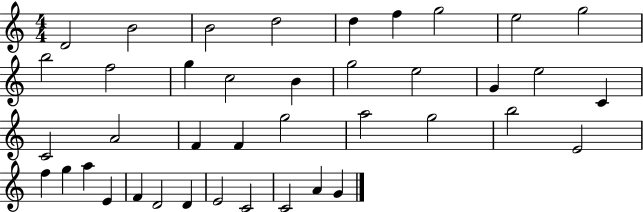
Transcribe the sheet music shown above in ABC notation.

X:1
T:
M:4/4
L:1/8
K:C
D4 B4 | B4 d4 | d2 f2 g4 | e4 g4 |
b4 f4 | g2 c4 B2 | g4 e4 | G2 e4 C2 |
C4 A4 | F2 F2 g4 | a4 g4 | b4 E4 |
f2 g2 a2 E2 | F2 D4 D2 | E4 C4 | C4 A2 G2 |]